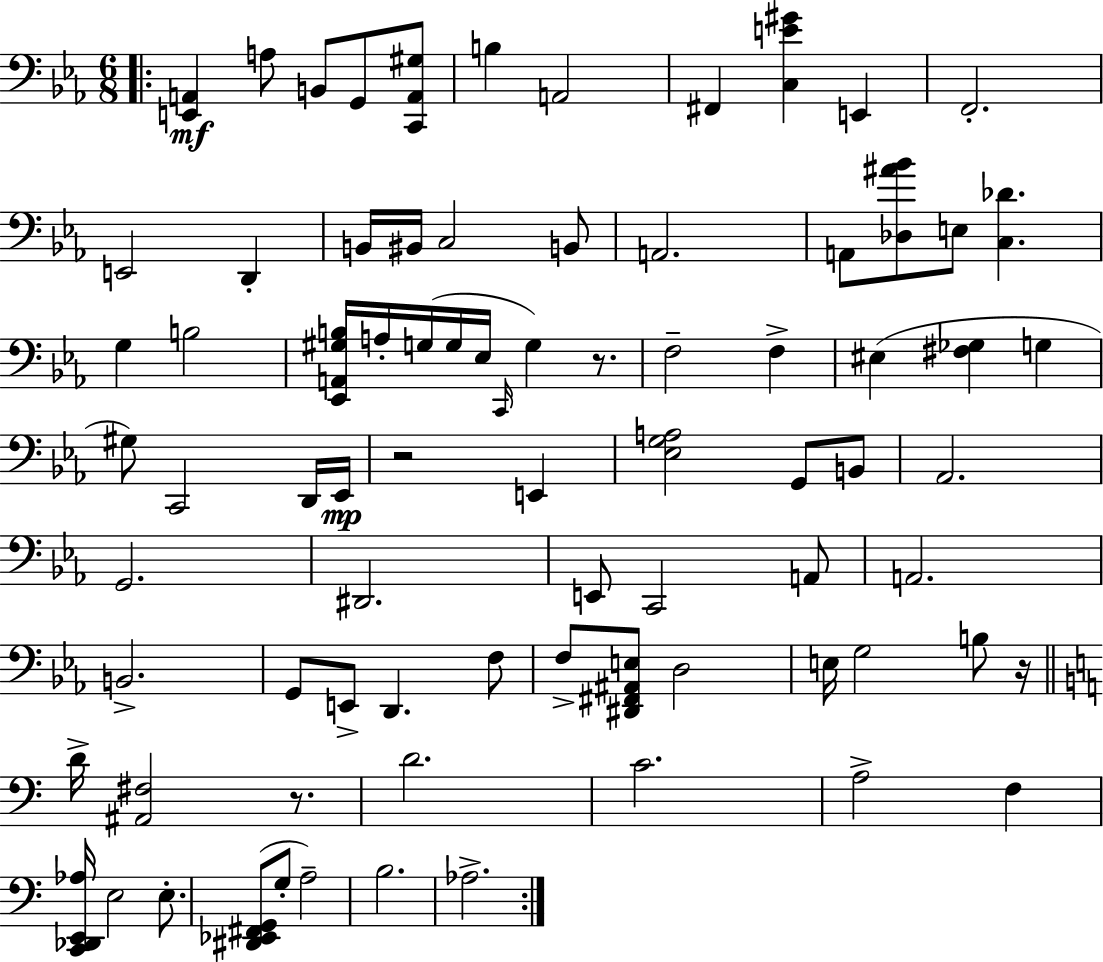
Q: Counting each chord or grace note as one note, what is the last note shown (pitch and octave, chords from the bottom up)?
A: Ab3